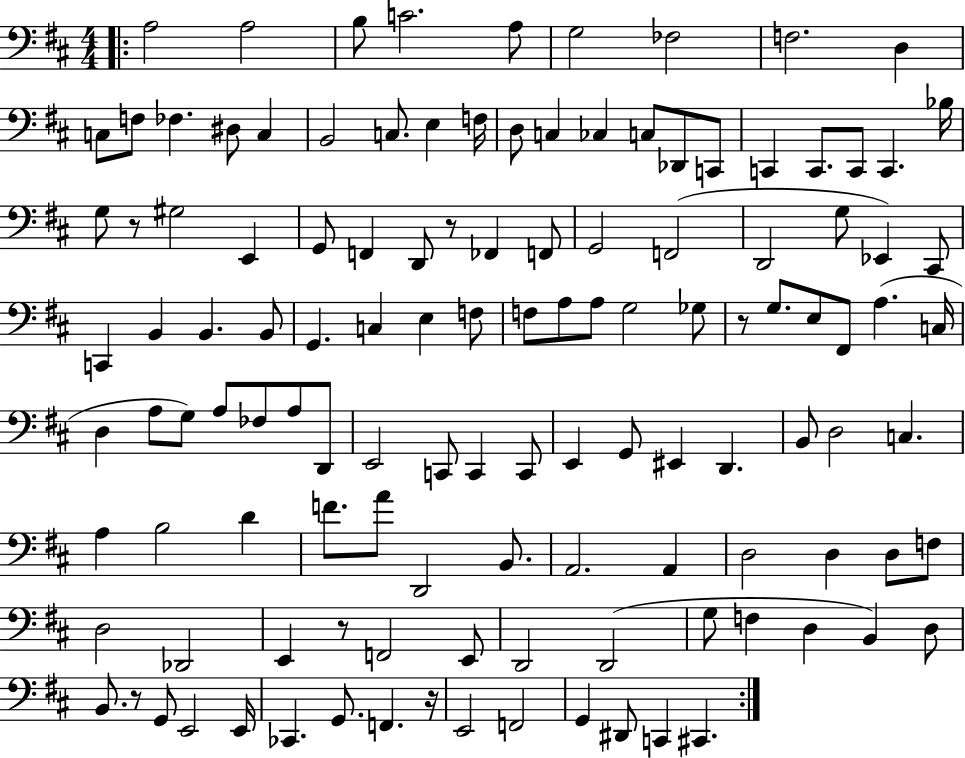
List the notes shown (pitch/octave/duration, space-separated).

A3/h A3/h B3/e C4/h. A3/e G3/h Fb3/h F3/h. D3/q C3/e F3/e Fb3/q. D#3/e C3/q B2/h C3/e. E3/q F3/s D3/e C3/q Cb3/q C3/e Db2/e C2/e C2/q C2/e. C2/e C2/q. Bb3/s G3/e R/e G#3/h E2/q G2/e F2/q D2/e R/e Fb2/q F2/e G2/h F2/h D2/h G3/e Eb2/q C#2/e C2/q B2/q B2/q. B2/e G2/q. C3/q E3/q F3/e F3/e A3/e A3/e G3/h Gb3/e R/e G3/e. E3/e F#2/e A3/q. C3/s D3/q A3/e G3/e A3/e Fb3/e A3/e D2/e E2/h C2/e C2/q C2/e E2/q G2/e E#2/q D2/q. B2/e D3/h C3/q. A3/q B3/h D4/q F4/e. A4/e D2/h B2/e. A2/h. A2/q D3/h D3/q D3/e F3/e D3/h Db2/h E2/q R/e F2/h E2/e D2/h D2/h G3/e F3/q D3/q B2/q D3/e B2/e. R/e G2/e E2/h E2/s Cb2/q. G2/e. F2/q. R/s E2/h F2/h G2/q D#2/e C2/q C#2/q.